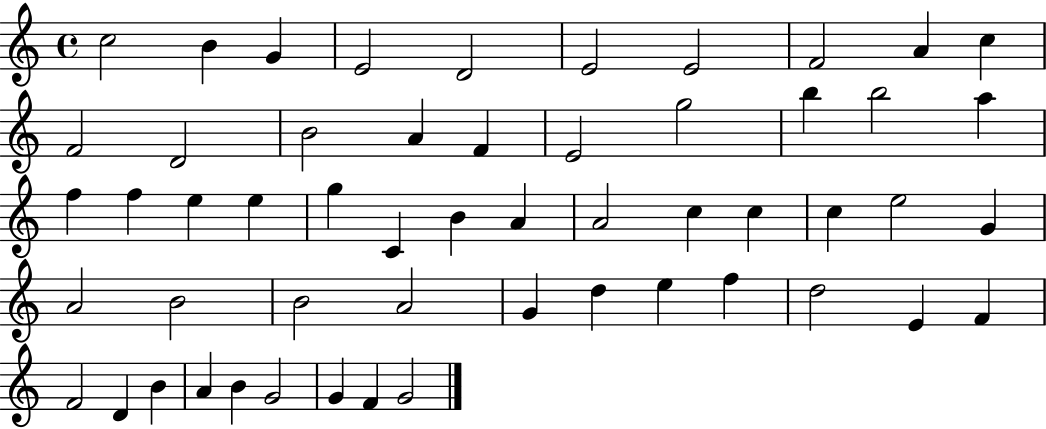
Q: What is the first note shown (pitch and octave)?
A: C5